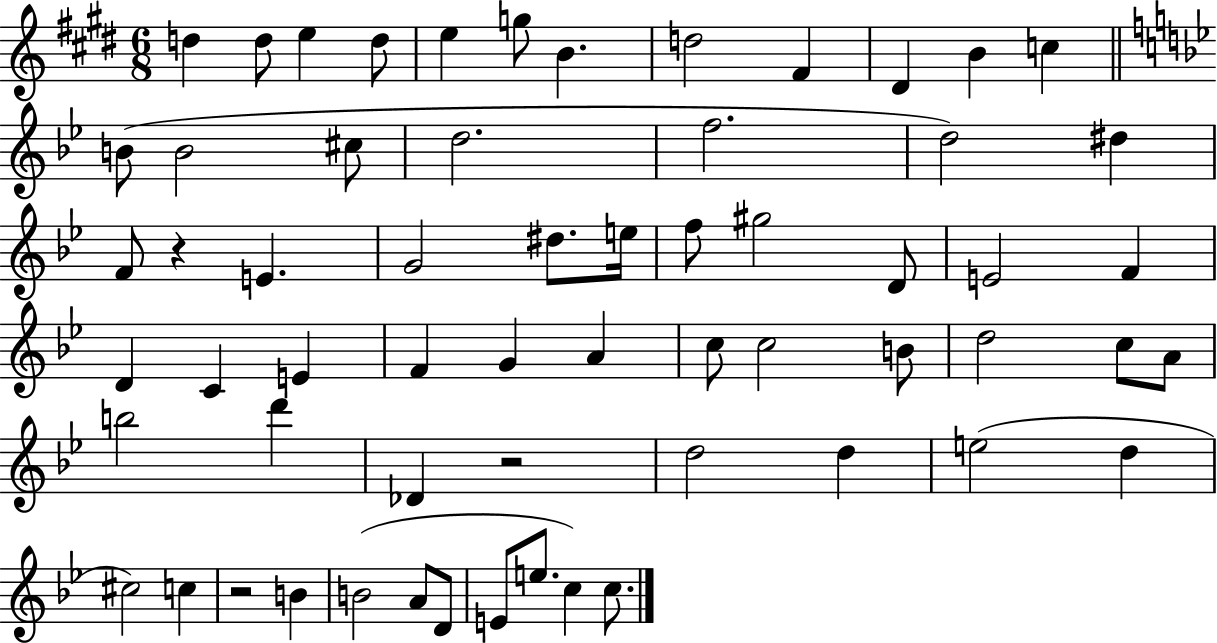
{
  \clef treble
  \numericTimeSignature
  \time 6/8
  \key e \major
  d''4 d''8 e''4 d''8 | e''4 g''8 b'4. | d''2 fis'4 | dis'4 b'4 c''4 | \break \bar "||" \break \key bes \major b'8( b'2 cis''8 | d''2. | f''2. | d''2) dis''4 | \break f'8 r4 e'4. | g'2 dis''8. e''16 | f''8 gis''2 d'8 | e'2 f'4 | \break d'4 c'4 e'4 | f'4 g'4 a'4 | c''8 c''2 b'8 | d''2 c''8 a'8 | \break b''2 d'''4 | des'4 r2 | d''2 d''4 | e''2( d''4 | \break cis''2) c''4 | r2 b'4 | b'2( a'8 d'8 | e'8 e''8. c''4) c''8. | \break \bar "|."
}